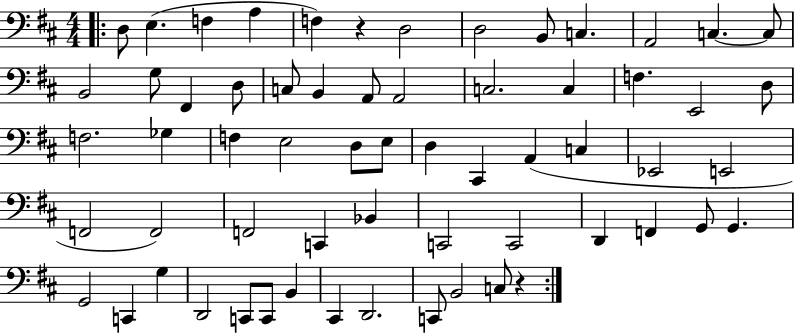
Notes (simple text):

D3/e E3/q. F3/q A3/q F3/q R/q D3/h D3/h B2/e C3/q. A2/h C3/q. C3/e B2/h G3/e F#2/q D3/e C3/e B2/q A2/e A2/h C3/h. C3/q F3/q. E2/h D3/e F3/h. Gb3/q F3/q E3/h D3/e E3/e D3/q C#2/q A2/q C3/q Eb2/h E2/h F2/h F2/h F2/h C2/q Bb2/q C2/h C2/h D2/q F2/q G2/e G2/q. G2/h C2/q G3/q D2/h C2/e C2/e B2/q C#2/q D2/h. C2/e B2/h C3/e R/q